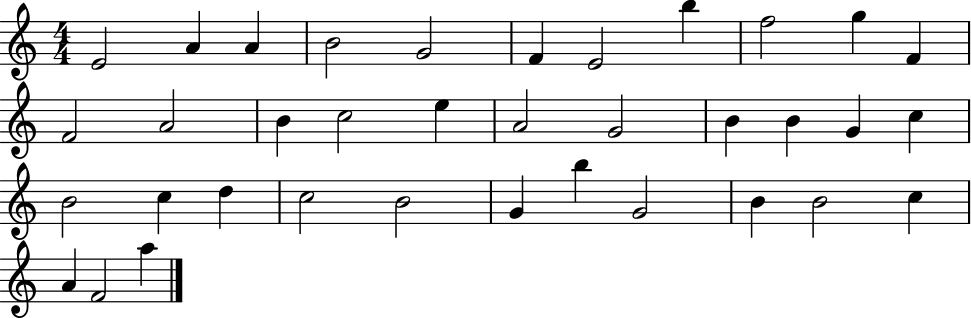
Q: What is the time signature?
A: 4/4